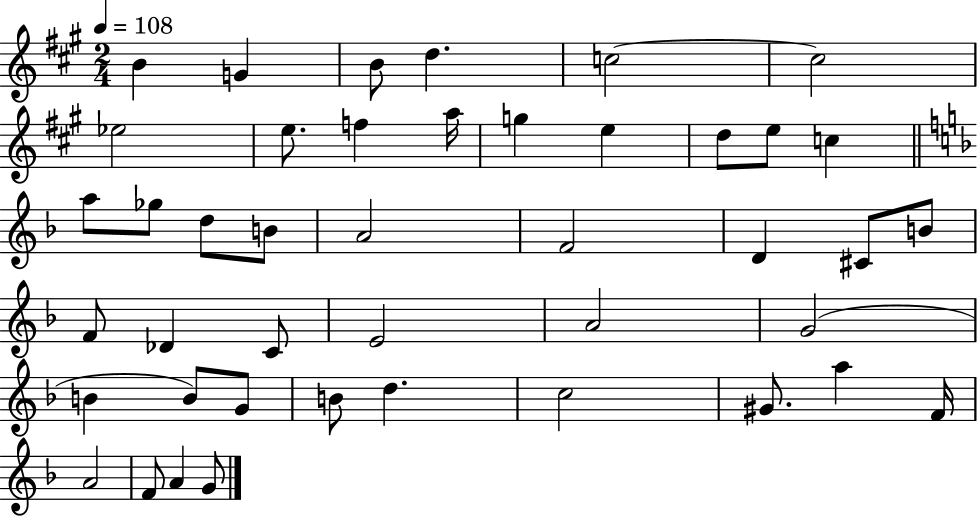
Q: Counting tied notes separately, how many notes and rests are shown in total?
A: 43